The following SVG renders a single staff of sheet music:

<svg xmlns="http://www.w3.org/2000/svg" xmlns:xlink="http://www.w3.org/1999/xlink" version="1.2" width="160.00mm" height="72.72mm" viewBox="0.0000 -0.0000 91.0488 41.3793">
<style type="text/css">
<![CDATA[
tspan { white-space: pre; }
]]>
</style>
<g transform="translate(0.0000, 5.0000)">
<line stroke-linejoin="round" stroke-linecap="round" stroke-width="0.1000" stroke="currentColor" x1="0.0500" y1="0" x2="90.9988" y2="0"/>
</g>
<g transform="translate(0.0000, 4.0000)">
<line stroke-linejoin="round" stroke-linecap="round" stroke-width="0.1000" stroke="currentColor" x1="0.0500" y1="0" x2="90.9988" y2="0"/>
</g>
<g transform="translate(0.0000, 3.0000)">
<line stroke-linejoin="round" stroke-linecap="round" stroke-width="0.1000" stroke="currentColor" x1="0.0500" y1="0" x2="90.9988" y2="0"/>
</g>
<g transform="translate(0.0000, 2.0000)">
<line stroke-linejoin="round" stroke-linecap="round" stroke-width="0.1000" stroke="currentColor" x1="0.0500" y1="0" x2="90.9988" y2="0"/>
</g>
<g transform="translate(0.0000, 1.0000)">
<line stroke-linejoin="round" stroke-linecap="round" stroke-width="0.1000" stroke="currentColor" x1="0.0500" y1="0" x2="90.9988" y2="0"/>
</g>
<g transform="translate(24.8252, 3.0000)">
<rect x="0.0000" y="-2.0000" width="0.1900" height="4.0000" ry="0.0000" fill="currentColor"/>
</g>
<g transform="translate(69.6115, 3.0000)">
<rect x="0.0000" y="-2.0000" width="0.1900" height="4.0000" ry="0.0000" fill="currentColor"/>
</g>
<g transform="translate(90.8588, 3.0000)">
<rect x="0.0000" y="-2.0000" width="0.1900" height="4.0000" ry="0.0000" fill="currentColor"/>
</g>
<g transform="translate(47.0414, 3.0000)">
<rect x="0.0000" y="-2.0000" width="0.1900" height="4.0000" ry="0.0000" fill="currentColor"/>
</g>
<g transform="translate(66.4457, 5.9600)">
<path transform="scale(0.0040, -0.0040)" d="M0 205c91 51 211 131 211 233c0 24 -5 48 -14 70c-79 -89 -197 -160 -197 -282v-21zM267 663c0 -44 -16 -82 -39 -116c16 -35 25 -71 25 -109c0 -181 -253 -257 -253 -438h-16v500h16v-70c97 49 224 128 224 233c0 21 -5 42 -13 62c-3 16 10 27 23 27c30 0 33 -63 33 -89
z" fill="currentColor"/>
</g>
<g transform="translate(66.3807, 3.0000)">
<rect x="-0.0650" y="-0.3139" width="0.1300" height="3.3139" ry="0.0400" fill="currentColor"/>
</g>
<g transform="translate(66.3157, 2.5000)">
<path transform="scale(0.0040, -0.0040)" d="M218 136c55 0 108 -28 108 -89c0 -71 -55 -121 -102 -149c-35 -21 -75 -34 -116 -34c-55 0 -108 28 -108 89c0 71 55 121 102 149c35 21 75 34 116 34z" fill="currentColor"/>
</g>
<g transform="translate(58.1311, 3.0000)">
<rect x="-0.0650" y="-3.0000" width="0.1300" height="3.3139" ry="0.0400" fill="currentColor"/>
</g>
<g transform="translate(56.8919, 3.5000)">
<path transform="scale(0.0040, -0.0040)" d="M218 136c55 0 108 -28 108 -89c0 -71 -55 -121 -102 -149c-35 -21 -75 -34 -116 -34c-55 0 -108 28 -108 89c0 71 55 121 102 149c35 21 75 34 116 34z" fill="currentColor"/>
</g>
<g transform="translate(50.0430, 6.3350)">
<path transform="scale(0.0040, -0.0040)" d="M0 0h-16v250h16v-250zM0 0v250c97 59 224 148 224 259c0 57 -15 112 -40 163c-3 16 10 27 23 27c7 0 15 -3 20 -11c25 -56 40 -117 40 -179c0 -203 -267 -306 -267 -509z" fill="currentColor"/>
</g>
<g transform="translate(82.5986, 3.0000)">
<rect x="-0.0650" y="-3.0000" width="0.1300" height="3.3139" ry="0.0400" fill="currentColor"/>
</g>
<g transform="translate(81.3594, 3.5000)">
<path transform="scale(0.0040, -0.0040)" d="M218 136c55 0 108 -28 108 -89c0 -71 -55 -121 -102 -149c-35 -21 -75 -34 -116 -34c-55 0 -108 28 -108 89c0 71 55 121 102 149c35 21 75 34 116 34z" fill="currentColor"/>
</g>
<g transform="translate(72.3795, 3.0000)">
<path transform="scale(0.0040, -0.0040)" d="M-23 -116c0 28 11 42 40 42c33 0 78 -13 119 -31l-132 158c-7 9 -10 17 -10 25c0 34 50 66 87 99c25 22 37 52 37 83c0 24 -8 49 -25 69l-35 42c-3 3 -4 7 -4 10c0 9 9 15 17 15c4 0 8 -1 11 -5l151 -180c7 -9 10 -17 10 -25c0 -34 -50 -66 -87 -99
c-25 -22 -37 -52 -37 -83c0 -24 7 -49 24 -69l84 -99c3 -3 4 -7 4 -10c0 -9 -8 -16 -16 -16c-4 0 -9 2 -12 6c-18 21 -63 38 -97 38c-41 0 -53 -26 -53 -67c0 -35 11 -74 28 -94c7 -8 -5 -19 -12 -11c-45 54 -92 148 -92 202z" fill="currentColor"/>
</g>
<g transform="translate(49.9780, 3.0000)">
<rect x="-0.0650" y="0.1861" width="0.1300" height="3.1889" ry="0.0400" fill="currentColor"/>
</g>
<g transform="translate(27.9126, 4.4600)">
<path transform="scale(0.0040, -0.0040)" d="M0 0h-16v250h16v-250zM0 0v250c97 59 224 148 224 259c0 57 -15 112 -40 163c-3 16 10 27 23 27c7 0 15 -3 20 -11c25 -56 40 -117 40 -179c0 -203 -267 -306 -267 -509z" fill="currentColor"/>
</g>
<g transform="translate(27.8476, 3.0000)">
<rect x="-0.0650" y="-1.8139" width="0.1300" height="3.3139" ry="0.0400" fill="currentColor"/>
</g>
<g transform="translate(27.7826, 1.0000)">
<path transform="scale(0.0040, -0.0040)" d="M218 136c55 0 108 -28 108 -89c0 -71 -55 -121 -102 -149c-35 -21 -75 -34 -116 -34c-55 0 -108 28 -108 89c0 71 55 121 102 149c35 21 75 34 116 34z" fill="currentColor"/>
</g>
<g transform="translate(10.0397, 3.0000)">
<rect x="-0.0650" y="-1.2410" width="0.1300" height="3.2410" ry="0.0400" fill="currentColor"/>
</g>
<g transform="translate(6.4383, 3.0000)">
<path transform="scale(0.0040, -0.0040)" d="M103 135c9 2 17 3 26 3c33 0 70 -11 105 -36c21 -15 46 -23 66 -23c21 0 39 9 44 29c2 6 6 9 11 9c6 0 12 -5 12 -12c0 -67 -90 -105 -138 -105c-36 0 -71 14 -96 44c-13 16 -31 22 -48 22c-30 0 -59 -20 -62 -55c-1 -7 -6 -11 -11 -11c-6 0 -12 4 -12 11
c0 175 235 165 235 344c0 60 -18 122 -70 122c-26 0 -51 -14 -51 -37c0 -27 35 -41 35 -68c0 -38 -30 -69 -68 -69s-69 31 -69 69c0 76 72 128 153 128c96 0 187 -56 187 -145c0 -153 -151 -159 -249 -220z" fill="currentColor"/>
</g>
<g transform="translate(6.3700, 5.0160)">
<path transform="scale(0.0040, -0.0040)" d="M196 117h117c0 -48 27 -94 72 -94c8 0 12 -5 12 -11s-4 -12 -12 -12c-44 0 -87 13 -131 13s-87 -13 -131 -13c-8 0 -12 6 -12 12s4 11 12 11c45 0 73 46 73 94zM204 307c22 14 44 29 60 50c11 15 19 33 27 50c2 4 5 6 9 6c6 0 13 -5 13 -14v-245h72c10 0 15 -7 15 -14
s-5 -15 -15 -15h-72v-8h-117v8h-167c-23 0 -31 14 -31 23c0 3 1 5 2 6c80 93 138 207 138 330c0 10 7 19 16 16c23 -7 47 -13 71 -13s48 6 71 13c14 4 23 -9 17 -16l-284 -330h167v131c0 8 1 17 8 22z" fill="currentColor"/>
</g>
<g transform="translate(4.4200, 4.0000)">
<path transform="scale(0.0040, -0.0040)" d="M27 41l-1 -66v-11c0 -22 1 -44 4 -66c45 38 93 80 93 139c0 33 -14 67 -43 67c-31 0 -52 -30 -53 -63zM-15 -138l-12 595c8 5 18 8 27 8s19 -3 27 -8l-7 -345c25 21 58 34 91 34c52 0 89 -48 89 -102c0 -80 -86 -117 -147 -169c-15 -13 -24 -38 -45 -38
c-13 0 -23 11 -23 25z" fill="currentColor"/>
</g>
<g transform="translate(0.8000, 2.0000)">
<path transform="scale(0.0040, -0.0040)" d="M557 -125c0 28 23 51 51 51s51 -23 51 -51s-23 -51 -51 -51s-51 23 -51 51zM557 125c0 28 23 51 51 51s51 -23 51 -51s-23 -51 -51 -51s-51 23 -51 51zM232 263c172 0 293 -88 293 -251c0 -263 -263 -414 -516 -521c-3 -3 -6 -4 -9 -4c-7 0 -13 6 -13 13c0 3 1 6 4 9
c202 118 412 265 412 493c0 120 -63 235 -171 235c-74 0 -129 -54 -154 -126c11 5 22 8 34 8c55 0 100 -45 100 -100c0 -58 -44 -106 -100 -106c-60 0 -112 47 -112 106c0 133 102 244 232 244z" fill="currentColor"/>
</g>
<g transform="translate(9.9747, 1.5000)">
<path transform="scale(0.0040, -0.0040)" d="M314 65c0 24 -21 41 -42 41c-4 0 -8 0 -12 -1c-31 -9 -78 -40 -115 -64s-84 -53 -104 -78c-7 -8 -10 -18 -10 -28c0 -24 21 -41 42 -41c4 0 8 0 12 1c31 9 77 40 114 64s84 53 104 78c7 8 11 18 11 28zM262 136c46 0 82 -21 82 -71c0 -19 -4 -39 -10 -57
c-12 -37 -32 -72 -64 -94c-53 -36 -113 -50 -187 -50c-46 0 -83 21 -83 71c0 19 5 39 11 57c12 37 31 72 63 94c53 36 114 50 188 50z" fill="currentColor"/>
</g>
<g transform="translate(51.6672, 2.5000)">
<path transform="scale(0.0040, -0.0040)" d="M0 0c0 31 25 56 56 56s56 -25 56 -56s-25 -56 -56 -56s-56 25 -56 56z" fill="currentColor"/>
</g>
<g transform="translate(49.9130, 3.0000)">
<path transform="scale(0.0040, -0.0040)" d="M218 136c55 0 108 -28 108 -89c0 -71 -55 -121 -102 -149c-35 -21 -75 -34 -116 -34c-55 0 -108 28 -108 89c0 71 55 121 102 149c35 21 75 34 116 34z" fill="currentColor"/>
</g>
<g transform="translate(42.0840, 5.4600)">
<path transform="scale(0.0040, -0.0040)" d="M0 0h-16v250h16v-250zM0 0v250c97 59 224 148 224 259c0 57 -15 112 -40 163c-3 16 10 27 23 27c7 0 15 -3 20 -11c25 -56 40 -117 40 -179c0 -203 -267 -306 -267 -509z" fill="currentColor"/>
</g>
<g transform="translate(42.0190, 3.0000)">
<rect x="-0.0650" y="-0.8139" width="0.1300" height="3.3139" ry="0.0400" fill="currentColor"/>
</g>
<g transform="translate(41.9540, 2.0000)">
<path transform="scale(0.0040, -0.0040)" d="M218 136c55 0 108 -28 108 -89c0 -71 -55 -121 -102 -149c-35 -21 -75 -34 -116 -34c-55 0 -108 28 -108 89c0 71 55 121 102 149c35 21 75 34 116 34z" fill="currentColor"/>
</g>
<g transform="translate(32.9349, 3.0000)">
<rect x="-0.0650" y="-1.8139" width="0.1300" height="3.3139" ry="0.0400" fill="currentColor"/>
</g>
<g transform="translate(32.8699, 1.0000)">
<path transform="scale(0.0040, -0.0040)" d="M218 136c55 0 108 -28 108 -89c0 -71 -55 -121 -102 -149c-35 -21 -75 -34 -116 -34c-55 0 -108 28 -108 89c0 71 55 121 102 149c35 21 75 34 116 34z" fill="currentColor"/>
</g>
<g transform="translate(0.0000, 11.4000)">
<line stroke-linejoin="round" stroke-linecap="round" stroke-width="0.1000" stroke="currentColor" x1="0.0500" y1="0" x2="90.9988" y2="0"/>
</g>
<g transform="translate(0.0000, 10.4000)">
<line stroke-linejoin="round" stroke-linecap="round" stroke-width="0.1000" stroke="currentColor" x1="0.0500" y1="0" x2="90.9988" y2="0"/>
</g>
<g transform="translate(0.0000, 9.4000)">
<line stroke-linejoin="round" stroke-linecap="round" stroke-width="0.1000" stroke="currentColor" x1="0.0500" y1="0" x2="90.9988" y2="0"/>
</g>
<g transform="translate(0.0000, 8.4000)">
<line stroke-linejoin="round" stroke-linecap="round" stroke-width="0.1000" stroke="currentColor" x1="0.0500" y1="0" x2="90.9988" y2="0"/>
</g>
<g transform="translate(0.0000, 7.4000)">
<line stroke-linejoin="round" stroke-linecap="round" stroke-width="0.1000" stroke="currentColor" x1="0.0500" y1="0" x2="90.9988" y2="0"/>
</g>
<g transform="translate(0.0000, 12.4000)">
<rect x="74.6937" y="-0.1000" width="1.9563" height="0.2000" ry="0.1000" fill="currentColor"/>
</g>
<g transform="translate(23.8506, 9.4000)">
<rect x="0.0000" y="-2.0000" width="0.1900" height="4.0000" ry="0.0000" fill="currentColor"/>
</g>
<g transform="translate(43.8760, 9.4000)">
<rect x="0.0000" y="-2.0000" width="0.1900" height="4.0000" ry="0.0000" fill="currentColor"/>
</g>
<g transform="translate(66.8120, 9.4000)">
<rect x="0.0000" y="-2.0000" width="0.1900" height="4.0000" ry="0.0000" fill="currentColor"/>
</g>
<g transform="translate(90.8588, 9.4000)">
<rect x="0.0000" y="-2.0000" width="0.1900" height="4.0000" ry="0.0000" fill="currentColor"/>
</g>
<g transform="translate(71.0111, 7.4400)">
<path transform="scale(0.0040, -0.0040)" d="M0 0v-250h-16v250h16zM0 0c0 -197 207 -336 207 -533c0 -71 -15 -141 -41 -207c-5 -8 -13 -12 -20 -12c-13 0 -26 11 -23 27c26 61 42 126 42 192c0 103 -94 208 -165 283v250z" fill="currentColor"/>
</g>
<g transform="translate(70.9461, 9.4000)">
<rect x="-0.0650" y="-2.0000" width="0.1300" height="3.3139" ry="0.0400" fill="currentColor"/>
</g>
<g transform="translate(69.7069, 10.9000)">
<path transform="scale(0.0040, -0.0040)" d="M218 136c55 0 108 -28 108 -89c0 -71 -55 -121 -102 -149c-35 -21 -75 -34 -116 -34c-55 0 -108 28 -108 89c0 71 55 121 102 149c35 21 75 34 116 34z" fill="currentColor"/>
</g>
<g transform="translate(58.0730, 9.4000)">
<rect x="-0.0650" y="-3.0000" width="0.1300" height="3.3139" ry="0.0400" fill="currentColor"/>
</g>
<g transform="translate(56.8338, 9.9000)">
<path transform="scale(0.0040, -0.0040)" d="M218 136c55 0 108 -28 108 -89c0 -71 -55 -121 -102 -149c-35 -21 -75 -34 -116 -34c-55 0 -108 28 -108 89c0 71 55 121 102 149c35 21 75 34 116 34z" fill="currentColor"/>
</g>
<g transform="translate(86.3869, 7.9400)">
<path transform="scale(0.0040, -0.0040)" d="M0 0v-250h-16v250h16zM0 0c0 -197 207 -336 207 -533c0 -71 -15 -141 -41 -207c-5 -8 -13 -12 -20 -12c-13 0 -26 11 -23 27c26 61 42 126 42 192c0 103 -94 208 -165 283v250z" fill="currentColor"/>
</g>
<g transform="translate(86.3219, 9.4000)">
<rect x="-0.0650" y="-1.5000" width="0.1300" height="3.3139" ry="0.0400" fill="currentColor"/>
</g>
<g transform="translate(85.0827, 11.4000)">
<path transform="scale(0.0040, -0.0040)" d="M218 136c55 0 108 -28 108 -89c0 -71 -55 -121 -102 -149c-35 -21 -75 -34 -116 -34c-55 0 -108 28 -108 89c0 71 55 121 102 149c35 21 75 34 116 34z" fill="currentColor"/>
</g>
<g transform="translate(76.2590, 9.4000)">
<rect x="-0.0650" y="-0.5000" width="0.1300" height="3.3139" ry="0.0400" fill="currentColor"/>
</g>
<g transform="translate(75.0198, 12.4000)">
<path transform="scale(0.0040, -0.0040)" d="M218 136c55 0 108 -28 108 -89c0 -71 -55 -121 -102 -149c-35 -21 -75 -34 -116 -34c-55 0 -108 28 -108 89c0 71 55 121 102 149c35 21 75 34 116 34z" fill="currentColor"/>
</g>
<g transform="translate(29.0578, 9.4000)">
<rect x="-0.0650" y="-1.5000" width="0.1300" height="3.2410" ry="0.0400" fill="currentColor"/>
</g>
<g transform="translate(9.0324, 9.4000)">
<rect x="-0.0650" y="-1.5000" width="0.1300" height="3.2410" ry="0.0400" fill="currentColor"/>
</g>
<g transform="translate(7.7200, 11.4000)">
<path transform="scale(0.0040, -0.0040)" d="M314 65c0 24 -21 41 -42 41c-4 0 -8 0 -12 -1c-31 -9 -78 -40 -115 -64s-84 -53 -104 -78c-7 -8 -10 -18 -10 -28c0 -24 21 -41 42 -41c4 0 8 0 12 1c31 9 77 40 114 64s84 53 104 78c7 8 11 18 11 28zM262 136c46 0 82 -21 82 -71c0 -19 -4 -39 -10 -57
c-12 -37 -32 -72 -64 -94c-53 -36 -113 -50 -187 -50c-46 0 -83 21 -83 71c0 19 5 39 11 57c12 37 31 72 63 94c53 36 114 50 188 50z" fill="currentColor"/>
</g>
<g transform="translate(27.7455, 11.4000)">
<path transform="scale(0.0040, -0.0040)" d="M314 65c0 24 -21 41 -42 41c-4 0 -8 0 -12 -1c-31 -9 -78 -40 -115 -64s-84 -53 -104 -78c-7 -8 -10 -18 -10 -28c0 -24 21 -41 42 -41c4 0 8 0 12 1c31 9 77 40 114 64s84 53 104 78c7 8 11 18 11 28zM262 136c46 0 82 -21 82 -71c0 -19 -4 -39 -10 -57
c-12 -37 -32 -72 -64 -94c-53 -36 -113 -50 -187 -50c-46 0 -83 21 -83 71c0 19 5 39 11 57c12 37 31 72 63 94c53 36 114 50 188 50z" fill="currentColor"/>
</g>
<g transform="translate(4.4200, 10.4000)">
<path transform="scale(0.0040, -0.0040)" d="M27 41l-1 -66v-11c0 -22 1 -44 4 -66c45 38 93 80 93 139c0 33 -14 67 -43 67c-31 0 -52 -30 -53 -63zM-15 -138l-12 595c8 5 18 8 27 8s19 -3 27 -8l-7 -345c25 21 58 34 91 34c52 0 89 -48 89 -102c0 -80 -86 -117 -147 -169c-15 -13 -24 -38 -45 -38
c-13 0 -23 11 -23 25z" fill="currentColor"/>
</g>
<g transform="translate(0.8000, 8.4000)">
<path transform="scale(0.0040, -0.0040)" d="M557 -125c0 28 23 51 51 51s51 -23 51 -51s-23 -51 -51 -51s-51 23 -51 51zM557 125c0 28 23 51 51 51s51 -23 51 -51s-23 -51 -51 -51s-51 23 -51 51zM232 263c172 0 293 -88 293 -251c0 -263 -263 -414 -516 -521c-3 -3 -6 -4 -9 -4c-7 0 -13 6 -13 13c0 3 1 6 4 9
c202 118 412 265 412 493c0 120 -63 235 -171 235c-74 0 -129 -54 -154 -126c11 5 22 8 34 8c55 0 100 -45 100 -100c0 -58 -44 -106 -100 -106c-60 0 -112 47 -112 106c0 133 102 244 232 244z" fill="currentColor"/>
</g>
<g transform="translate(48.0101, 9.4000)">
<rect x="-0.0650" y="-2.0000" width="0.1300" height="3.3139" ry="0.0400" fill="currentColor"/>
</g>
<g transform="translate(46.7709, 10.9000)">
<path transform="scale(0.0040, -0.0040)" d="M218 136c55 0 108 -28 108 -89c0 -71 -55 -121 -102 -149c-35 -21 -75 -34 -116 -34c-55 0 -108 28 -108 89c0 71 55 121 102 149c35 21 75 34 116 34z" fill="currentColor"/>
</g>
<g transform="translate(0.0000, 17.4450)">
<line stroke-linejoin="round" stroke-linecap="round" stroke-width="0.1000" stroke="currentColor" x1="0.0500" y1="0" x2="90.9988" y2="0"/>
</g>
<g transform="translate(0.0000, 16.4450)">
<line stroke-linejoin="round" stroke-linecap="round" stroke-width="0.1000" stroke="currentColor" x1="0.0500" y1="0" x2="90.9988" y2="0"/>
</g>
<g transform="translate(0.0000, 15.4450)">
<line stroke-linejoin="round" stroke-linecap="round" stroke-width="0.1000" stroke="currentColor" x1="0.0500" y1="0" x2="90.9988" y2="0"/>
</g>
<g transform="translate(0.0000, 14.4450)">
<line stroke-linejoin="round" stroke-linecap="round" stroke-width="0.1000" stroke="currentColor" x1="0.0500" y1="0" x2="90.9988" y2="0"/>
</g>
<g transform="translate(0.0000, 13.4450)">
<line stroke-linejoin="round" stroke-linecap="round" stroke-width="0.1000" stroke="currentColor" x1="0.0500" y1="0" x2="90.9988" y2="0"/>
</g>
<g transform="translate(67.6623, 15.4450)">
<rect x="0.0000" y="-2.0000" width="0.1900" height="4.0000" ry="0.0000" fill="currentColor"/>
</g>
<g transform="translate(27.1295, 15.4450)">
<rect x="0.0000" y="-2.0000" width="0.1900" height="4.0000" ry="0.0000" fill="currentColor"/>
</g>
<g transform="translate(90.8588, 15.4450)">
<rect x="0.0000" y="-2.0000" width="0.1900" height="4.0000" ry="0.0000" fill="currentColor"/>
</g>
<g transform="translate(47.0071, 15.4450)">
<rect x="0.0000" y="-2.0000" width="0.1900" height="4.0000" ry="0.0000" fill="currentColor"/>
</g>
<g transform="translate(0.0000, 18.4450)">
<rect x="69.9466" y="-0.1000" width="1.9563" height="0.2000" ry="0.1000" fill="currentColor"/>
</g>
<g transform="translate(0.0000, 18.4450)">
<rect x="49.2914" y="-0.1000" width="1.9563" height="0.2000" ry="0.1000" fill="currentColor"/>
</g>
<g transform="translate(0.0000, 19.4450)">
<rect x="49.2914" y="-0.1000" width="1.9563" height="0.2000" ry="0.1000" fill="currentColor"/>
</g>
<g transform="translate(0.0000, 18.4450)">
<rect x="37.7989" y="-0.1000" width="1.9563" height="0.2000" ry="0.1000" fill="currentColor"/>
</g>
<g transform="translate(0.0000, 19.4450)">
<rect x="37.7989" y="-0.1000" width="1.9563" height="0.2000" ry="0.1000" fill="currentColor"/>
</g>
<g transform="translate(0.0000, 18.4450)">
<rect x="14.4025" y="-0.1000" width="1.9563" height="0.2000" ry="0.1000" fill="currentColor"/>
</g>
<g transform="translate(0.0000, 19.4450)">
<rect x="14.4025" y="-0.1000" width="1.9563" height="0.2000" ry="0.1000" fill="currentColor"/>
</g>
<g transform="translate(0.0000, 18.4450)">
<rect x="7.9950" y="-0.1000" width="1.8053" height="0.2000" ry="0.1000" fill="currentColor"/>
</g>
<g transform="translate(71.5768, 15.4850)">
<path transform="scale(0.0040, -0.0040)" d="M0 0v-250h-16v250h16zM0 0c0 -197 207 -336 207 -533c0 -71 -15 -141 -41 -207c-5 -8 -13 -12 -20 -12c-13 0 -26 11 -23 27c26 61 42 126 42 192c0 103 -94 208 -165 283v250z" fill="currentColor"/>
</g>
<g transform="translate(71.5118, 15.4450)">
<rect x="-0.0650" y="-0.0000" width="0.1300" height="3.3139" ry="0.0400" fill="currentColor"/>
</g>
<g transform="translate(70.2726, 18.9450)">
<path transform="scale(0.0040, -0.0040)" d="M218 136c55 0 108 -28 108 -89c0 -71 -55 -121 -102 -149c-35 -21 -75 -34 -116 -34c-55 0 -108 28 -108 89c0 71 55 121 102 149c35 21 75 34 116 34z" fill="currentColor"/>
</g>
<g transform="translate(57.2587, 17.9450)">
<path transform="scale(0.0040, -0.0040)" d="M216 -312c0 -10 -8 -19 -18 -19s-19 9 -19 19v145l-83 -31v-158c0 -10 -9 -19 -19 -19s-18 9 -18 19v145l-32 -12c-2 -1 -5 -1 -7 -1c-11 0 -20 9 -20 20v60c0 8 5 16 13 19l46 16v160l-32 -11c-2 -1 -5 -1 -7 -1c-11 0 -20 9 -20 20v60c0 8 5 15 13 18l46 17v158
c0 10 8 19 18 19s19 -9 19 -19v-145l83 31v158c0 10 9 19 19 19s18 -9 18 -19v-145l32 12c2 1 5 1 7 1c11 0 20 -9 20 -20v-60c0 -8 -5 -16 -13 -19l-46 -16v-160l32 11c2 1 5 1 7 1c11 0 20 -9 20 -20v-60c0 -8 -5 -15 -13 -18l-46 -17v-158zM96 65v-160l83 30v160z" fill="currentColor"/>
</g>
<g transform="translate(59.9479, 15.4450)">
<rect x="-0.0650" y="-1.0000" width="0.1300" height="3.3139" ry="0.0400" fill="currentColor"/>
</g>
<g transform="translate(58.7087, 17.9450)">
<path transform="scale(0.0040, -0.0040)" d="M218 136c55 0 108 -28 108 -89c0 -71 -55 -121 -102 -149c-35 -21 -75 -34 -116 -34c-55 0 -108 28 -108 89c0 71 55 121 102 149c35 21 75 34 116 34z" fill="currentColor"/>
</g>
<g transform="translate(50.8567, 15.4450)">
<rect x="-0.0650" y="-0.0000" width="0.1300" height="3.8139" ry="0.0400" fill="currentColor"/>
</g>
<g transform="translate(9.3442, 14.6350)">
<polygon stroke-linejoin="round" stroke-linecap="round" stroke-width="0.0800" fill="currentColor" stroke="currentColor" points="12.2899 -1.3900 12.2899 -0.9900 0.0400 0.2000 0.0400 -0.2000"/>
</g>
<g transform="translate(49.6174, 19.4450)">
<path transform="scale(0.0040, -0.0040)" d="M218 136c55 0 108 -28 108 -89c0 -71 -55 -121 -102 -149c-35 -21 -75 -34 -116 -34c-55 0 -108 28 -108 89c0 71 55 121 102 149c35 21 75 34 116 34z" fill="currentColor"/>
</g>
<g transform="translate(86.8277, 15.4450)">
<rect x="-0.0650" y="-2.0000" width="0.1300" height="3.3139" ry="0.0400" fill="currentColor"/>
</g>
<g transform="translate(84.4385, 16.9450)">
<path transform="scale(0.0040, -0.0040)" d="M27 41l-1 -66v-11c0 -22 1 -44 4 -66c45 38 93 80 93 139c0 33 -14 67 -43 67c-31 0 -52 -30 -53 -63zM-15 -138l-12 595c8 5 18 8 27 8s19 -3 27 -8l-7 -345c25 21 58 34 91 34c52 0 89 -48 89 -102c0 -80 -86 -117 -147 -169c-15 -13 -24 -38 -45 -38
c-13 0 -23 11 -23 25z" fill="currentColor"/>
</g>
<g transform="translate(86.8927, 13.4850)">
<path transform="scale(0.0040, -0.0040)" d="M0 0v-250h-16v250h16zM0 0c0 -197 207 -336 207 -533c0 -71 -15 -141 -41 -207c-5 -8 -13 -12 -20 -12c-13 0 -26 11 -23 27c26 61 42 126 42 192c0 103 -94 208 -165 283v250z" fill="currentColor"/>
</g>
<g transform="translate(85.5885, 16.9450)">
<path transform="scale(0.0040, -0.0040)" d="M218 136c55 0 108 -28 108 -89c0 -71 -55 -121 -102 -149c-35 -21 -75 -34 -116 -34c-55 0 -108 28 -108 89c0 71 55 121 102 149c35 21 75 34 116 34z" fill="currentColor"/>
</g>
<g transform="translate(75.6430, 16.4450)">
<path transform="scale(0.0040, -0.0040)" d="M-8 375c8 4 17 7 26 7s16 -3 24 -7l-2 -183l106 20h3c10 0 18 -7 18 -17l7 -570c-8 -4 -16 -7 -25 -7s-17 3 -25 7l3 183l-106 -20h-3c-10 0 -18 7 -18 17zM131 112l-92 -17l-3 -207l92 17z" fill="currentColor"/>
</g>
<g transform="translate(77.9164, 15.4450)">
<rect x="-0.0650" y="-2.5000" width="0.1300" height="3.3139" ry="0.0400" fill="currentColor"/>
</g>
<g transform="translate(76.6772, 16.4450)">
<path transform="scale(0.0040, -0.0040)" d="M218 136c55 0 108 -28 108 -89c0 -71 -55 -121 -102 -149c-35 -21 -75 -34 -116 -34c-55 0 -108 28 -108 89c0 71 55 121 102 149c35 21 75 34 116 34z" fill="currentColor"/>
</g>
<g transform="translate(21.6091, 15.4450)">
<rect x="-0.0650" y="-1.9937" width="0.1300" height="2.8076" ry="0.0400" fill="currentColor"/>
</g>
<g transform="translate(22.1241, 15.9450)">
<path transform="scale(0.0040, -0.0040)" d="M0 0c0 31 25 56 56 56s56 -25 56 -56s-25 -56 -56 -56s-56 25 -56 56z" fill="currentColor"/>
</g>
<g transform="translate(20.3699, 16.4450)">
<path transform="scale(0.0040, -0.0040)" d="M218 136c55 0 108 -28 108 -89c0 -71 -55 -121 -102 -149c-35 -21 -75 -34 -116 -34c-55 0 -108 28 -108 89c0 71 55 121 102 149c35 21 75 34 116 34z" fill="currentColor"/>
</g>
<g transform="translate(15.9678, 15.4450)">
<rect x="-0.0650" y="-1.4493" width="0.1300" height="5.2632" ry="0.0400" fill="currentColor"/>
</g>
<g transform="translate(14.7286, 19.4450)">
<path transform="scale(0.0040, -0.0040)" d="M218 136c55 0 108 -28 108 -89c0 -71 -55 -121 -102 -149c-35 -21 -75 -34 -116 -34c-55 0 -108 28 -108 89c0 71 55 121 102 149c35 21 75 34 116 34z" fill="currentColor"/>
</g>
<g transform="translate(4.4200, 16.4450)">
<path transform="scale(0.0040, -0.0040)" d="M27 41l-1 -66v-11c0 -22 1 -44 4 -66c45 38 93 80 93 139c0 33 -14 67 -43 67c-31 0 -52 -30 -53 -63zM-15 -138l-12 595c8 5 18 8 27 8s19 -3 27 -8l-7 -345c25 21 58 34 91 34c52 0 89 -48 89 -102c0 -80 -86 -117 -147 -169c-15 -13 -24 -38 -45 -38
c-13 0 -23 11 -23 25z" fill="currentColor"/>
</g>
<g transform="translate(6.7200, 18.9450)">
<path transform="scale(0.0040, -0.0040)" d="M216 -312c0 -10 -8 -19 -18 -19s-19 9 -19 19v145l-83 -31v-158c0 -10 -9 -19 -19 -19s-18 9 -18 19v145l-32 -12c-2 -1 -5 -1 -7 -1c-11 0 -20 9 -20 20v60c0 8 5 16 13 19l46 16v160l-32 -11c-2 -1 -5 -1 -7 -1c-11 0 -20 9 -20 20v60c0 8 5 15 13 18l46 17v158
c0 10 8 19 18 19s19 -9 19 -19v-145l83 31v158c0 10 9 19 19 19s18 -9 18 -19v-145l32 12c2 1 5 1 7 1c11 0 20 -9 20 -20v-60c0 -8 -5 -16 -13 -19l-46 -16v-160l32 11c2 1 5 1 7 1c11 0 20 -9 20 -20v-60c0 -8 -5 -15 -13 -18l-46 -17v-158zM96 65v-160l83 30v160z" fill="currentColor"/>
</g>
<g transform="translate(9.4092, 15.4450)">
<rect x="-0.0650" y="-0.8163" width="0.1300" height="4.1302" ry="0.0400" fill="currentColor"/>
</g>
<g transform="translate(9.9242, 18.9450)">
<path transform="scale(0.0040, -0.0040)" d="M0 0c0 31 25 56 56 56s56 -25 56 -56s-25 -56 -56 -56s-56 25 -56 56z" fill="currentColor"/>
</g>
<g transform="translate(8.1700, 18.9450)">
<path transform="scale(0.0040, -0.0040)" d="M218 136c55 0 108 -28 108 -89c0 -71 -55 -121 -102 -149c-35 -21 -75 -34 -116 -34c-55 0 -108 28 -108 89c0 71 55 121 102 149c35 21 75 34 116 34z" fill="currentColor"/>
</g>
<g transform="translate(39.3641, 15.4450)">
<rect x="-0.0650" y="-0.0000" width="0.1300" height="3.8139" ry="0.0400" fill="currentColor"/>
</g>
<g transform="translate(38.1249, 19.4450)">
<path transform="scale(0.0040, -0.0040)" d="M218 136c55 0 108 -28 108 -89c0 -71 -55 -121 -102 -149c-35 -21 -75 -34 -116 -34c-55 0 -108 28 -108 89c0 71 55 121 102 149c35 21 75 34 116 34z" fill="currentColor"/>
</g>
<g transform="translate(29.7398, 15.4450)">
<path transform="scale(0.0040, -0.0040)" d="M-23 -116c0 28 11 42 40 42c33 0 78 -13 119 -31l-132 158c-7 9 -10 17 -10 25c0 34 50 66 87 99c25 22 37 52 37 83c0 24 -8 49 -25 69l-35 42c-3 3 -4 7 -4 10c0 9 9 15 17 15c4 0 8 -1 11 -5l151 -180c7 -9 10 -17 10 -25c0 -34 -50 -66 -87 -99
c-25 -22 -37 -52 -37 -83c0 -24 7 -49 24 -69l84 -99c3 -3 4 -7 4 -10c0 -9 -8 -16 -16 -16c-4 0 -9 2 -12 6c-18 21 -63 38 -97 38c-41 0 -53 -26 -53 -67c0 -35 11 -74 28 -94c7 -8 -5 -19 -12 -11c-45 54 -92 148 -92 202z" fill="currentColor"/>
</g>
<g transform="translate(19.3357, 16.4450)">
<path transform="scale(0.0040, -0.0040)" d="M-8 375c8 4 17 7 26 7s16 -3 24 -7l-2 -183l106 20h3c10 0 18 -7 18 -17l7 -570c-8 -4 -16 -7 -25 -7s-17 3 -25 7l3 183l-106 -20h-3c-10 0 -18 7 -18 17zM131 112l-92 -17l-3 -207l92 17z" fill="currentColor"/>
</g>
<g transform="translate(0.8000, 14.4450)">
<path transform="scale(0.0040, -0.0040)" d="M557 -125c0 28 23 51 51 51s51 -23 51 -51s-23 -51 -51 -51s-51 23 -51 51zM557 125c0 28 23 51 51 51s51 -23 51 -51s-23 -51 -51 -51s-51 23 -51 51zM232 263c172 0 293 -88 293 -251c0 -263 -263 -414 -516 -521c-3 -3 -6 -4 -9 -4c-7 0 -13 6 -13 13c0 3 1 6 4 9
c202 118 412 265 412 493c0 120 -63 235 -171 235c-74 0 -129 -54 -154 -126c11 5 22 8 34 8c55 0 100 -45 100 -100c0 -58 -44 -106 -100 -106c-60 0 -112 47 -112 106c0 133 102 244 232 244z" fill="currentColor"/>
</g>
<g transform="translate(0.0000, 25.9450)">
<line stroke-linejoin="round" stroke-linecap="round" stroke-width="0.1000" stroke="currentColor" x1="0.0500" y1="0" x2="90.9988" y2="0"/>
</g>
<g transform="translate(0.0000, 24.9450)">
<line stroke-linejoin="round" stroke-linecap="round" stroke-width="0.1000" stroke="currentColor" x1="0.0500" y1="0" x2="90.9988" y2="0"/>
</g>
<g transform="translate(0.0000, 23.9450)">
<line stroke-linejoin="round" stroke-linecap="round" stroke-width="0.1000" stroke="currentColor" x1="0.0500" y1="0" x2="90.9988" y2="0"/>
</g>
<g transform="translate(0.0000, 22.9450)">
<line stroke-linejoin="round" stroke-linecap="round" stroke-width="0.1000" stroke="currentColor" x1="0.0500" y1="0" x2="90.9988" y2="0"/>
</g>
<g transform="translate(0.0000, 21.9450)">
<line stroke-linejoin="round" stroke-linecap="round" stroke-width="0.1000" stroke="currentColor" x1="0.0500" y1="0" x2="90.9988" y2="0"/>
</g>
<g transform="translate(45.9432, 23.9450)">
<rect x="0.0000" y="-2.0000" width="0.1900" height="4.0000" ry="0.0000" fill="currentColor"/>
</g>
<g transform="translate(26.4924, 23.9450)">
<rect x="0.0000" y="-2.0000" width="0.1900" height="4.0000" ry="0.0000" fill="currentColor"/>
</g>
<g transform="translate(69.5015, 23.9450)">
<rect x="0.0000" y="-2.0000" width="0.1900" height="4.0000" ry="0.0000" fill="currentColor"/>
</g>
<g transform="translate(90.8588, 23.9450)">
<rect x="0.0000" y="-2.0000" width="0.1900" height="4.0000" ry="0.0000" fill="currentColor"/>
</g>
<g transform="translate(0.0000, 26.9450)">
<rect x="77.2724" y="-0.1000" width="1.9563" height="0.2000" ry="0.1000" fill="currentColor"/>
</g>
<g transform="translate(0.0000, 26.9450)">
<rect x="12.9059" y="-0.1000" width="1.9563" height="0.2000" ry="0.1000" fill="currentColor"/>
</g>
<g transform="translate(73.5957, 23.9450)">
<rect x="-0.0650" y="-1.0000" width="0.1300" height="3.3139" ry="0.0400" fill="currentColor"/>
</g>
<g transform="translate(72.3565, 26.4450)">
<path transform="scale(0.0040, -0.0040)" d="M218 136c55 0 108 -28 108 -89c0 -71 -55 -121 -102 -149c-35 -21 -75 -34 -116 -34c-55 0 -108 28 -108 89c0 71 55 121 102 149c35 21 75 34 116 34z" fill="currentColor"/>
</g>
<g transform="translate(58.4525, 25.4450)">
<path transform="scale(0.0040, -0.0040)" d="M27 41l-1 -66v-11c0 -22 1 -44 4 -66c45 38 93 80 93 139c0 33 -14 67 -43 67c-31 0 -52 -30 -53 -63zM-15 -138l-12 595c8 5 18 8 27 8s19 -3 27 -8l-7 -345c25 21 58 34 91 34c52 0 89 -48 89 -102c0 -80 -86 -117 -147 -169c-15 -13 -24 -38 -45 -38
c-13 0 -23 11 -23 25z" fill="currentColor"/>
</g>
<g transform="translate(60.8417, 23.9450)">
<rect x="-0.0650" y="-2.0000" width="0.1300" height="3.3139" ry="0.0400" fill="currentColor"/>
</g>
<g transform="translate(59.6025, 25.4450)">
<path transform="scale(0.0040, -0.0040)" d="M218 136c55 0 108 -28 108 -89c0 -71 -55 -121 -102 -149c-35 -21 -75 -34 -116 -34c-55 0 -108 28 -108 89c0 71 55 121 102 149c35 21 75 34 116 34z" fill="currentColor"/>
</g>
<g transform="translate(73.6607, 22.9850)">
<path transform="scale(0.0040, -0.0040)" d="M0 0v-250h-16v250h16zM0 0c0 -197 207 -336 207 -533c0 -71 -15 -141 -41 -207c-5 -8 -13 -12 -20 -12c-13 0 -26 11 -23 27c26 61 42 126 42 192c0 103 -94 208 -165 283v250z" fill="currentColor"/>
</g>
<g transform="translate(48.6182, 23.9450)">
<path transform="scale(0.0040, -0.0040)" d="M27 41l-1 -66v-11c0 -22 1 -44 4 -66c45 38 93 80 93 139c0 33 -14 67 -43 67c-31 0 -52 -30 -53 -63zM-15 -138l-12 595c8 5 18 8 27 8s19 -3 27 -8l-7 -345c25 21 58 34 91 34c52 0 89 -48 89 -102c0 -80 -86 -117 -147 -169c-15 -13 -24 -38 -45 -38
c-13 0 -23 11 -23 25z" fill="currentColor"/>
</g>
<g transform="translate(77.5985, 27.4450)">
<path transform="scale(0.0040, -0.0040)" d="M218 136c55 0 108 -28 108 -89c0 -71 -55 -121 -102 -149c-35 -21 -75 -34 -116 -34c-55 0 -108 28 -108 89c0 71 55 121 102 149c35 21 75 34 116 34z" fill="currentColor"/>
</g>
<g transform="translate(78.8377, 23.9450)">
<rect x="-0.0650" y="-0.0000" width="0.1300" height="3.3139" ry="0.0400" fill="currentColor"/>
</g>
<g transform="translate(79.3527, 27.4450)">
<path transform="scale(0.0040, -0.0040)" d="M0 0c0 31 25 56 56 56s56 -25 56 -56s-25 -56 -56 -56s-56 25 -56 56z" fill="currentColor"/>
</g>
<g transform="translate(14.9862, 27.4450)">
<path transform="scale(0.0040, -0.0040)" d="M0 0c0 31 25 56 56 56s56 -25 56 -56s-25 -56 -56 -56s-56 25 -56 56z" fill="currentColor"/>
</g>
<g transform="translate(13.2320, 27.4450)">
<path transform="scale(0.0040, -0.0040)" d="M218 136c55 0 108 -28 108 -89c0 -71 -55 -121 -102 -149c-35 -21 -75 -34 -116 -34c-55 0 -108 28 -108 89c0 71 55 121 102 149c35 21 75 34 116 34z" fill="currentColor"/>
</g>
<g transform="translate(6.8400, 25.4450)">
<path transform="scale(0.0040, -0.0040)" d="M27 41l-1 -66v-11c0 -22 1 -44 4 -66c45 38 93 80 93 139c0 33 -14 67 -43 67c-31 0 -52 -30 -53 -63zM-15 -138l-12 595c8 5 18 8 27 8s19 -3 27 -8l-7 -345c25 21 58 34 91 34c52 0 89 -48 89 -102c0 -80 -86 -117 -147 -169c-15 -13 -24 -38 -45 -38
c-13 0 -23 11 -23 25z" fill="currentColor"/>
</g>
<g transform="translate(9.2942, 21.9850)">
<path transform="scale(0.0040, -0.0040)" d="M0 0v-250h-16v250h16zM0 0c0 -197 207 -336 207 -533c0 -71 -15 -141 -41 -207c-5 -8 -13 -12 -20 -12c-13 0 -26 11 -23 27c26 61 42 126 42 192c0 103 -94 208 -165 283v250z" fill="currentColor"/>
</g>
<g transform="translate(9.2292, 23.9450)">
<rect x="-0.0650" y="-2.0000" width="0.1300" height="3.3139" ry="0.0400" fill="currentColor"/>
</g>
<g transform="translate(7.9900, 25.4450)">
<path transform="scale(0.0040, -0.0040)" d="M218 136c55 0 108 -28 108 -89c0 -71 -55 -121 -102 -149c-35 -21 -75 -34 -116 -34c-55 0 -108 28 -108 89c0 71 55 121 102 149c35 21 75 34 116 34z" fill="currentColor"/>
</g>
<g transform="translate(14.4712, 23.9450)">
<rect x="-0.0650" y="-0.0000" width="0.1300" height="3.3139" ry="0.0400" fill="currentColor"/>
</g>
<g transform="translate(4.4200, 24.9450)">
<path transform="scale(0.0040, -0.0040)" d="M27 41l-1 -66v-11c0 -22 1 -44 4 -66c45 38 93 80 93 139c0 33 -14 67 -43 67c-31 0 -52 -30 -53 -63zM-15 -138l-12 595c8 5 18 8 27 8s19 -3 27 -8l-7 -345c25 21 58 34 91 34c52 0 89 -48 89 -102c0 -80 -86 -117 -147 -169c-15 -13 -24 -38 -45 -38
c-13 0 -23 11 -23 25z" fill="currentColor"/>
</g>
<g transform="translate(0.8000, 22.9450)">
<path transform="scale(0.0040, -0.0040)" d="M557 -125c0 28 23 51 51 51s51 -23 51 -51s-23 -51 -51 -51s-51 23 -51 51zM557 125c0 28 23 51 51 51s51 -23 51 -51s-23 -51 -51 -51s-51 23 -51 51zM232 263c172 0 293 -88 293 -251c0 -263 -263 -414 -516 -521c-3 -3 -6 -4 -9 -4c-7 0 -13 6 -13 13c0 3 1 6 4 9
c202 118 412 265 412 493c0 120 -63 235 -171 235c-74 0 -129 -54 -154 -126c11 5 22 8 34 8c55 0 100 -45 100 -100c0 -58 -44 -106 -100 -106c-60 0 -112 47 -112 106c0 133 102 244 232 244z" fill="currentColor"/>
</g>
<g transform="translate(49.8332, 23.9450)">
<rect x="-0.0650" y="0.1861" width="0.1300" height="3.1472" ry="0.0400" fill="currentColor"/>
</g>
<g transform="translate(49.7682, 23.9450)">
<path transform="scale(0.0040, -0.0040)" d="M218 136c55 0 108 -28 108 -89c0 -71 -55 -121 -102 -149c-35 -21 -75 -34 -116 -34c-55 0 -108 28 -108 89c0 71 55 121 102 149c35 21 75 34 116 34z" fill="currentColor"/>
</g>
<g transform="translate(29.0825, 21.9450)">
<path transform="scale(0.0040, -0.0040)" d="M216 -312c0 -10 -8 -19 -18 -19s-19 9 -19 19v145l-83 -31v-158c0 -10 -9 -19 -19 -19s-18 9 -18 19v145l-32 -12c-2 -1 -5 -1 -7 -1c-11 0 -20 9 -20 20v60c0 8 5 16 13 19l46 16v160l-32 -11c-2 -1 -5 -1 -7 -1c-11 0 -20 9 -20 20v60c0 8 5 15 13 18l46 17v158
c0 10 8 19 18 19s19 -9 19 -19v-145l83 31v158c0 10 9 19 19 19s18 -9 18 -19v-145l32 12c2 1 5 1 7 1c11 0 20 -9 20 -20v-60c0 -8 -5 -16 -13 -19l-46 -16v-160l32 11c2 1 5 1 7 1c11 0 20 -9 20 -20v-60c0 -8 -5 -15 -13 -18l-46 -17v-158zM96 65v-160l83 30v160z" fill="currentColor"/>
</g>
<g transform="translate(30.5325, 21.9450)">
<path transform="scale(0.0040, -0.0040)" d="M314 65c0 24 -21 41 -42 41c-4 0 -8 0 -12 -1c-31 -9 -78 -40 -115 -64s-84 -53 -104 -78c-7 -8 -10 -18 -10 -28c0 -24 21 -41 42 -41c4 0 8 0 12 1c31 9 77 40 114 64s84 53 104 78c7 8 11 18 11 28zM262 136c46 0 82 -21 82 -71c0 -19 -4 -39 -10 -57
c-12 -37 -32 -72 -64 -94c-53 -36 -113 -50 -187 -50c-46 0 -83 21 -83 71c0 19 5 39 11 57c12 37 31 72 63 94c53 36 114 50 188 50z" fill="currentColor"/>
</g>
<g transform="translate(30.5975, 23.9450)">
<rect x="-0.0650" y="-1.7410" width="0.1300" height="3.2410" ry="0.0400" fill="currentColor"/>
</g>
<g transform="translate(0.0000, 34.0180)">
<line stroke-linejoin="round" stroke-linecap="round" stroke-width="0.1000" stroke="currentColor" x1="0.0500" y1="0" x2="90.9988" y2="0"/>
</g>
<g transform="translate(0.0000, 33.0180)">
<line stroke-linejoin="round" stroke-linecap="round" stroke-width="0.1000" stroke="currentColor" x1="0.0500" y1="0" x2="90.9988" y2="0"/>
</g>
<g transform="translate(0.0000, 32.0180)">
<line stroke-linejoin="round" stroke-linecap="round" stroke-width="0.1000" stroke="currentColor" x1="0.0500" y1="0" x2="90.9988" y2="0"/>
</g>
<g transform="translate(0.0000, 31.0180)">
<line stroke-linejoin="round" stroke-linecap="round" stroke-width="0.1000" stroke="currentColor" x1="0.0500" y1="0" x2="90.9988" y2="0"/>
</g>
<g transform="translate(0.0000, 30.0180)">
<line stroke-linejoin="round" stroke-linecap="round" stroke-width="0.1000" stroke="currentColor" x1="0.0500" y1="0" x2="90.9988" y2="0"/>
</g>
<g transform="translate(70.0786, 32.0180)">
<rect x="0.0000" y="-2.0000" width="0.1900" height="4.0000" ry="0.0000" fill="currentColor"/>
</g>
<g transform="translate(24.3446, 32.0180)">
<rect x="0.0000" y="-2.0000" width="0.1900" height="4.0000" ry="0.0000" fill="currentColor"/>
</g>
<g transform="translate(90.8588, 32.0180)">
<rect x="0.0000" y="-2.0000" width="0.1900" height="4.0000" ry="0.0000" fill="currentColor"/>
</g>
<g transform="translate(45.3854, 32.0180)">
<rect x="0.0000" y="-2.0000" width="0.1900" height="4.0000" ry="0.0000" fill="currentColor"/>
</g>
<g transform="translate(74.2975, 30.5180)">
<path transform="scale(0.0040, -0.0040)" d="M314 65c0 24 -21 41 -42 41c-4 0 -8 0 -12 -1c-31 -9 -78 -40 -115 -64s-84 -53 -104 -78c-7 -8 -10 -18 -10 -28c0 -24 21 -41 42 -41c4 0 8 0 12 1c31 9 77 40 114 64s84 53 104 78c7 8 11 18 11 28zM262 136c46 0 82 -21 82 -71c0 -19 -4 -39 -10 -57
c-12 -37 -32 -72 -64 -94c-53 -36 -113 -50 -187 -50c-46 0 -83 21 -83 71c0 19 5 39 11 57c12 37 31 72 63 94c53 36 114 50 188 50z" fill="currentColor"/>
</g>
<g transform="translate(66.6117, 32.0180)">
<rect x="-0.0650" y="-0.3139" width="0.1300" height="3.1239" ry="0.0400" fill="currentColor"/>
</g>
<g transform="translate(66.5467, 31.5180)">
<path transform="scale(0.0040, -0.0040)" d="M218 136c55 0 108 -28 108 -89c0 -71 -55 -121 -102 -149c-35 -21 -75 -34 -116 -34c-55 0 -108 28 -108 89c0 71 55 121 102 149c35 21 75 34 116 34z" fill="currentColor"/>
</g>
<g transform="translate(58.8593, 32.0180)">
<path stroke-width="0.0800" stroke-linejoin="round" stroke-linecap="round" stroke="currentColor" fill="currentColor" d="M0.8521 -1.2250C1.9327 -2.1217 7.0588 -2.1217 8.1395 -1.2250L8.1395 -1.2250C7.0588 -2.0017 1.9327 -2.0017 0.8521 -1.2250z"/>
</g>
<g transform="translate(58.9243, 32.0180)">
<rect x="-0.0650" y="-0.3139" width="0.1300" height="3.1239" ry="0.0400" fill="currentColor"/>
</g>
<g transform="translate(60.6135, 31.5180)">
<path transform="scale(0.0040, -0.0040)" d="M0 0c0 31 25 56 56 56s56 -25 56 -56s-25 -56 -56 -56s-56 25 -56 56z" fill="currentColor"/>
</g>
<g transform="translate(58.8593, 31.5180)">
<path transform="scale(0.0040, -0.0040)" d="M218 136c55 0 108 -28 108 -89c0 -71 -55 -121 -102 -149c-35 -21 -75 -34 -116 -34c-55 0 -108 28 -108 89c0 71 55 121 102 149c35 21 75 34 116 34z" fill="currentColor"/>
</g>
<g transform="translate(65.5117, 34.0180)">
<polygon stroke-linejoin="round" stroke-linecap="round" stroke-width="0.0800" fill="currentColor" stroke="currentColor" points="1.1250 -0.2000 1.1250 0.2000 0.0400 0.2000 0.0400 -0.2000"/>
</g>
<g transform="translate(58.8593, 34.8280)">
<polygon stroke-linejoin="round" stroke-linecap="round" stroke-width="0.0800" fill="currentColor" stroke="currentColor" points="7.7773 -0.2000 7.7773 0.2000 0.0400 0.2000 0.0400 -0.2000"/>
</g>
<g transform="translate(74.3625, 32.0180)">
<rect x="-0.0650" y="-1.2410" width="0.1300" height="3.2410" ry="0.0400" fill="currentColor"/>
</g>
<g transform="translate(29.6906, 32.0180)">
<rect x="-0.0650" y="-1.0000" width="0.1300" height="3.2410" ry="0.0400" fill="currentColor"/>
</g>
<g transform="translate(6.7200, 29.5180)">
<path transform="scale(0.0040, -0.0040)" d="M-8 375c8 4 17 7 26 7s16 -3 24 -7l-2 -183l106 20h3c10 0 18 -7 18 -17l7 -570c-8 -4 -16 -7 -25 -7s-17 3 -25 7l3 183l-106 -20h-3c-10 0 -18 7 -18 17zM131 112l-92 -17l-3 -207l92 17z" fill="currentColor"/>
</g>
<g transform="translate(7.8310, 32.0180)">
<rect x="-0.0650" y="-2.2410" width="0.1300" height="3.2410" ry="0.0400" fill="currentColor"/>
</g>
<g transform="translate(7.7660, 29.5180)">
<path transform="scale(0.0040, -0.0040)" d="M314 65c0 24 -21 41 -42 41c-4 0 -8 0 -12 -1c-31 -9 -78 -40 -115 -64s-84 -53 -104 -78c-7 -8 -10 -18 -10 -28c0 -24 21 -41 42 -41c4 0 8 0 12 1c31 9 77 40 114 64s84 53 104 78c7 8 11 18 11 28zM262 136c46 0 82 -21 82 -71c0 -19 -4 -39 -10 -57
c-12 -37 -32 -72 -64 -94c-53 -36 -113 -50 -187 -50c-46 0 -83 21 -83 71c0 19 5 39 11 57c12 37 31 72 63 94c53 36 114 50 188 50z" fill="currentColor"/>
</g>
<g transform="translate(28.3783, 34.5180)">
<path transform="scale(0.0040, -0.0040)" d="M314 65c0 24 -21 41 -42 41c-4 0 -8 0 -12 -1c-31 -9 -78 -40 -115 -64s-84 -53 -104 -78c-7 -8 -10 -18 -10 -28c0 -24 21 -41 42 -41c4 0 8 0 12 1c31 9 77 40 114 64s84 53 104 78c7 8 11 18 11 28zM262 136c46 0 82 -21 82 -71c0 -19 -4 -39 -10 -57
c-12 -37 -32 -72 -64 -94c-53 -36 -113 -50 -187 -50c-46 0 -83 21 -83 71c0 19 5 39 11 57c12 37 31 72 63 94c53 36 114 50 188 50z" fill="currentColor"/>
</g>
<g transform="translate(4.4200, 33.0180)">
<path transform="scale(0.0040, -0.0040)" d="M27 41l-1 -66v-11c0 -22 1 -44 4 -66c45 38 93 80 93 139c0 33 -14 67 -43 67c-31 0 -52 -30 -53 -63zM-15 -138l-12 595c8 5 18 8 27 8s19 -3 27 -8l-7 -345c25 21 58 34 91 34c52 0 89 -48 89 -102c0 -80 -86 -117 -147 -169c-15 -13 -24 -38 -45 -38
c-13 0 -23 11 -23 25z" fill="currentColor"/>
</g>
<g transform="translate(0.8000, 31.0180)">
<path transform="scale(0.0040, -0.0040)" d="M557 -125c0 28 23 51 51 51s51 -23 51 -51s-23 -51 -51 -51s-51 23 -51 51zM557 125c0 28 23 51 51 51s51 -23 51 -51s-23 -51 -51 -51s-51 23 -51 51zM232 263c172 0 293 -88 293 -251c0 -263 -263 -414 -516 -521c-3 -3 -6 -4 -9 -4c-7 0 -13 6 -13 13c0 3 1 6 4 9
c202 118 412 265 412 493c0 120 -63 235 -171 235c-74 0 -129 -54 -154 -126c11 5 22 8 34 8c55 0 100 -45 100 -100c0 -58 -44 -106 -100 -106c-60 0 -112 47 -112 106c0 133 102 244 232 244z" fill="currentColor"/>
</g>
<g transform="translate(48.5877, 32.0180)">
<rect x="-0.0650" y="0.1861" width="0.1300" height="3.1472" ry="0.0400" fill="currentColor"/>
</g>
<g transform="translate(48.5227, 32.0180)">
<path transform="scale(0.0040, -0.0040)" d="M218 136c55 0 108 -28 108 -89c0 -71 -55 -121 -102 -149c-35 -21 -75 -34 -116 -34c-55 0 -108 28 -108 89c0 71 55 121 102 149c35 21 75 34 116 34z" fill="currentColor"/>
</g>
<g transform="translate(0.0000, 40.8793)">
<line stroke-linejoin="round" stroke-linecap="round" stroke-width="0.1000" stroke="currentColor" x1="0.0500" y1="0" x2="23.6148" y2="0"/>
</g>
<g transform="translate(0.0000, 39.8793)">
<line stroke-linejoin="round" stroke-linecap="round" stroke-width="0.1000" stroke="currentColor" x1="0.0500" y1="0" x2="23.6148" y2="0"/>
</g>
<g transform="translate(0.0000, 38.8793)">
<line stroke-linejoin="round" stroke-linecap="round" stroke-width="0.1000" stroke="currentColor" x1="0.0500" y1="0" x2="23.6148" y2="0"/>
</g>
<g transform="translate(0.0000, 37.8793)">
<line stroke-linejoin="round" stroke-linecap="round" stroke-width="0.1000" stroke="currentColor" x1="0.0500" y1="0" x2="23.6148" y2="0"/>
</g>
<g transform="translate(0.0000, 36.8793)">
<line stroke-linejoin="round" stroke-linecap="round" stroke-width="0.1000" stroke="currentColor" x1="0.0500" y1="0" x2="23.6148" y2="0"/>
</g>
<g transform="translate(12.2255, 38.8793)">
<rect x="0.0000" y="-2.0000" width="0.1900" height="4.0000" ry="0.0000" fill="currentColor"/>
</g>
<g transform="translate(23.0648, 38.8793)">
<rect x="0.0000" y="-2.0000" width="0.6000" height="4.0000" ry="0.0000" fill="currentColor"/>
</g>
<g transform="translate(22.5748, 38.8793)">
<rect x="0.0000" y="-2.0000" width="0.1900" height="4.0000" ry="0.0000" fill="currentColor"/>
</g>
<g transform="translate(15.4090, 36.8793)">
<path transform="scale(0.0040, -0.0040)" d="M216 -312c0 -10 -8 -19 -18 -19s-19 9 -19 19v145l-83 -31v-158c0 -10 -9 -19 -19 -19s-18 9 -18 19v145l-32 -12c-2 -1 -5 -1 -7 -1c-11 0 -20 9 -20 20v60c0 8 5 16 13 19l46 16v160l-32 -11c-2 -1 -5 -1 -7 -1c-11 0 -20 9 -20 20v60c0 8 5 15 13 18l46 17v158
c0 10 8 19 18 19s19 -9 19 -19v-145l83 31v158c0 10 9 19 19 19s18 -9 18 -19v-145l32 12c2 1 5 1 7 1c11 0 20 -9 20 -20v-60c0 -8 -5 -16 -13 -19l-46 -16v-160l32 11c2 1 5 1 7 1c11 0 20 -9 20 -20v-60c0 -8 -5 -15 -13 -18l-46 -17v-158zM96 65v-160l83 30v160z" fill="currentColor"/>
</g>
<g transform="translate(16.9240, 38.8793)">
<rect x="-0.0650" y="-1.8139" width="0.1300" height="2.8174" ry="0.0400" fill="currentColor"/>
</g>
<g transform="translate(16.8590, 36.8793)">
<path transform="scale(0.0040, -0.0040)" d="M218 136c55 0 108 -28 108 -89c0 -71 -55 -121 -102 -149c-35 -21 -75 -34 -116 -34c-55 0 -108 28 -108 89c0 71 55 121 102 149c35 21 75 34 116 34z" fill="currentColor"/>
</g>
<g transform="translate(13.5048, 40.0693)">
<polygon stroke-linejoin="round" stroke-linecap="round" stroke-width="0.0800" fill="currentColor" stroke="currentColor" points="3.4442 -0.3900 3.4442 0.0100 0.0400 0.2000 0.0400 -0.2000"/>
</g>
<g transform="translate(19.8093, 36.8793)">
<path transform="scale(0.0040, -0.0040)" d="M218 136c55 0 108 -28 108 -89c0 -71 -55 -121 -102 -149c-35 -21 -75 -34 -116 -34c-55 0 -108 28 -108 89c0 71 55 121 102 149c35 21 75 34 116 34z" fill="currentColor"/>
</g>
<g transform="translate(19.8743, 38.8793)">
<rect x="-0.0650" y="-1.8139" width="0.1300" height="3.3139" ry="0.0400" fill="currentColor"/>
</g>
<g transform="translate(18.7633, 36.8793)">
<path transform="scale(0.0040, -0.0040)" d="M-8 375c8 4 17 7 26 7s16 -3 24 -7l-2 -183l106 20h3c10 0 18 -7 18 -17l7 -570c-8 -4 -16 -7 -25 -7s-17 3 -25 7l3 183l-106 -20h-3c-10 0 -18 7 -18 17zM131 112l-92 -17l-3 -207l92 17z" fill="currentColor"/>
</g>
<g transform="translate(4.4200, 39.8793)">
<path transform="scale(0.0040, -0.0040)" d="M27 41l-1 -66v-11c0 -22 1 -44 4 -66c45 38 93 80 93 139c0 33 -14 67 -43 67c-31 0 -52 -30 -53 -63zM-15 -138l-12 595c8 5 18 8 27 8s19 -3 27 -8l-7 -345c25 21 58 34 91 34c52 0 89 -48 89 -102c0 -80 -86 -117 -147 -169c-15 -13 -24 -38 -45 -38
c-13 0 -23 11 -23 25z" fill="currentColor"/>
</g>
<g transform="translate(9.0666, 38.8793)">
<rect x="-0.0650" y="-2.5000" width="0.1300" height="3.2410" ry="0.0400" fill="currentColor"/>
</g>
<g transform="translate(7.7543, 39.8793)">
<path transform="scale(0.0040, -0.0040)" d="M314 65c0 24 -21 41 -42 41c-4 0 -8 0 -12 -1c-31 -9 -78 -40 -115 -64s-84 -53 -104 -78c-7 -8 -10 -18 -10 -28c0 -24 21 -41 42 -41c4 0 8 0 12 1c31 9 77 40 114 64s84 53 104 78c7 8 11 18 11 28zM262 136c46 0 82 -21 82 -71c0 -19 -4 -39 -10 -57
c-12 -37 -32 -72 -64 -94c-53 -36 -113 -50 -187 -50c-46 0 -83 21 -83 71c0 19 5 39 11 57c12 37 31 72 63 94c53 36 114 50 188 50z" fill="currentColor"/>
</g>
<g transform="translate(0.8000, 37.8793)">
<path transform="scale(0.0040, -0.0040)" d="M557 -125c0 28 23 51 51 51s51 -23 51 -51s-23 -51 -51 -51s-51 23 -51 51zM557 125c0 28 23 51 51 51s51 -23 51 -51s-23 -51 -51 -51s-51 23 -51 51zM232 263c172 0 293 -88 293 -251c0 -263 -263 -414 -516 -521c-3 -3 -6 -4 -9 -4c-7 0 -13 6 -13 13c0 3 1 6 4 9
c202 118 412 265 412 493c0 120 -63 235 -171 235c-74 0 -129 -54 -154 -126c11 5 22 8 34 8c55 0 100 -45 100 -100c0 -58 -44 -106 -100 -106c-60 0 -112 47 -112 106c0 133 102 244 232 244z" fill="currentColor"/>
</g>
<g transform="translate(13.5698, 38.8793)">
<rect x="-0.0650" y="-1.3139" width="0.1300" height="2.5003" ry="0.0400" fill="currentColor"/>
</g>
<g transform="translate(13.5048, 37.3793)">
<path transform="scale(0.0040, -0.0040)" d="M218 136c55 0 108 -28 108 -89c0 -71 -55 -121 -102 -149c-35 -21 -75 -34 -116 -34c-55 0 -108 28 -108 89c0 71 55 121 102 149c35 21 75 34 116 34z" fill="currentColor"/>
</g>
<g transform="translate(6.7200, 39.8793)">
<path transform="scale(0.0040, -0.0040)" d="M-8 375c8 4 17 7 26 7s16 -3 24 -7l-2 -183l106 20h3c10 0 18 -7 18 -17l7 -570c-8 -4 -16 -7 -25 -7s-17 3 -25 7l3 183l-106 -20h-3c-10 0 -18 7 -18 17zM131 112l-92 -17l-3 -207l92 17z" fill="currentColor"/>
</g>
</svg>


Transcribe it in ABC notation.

X:1
T:
M:2/4
L:1/8
K:F clef=bass
G,4 | A, A,2 F, | D,3/2 C,2 E,/2 | z2 C,2 |
G,,4 | G,,4 | A,,2 C,2 | A,, E,,2 G,, |
^D,,3/2 C,, =B,,3/2 | z2 C,,2 | C,,2 ^F,,2 | D,, =B,,2 _A,, |
_A,, D,,3 | ^A,4 | _D,2 _A,,2 | F,, D,,3 |
=B,4 | F,,4 | D,2 E,3/2- E,/2 | G,4 |
=B,,4 | G, ^A, =A,2 |]